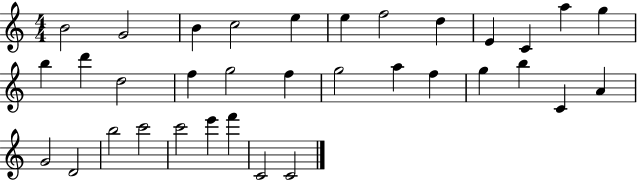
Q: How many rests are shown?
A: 0